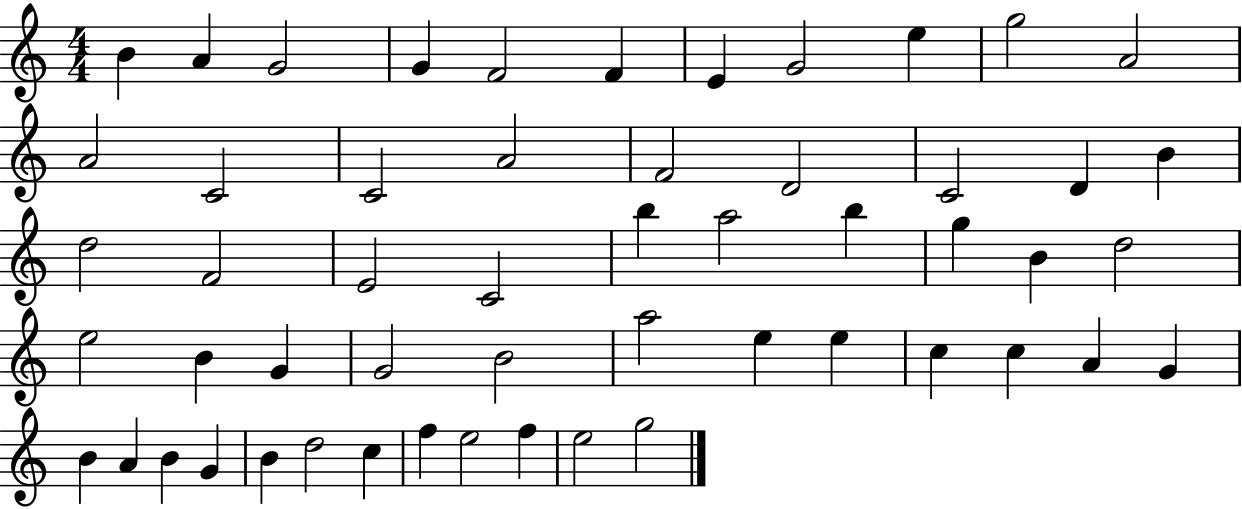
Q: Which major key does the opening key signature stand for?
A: C major